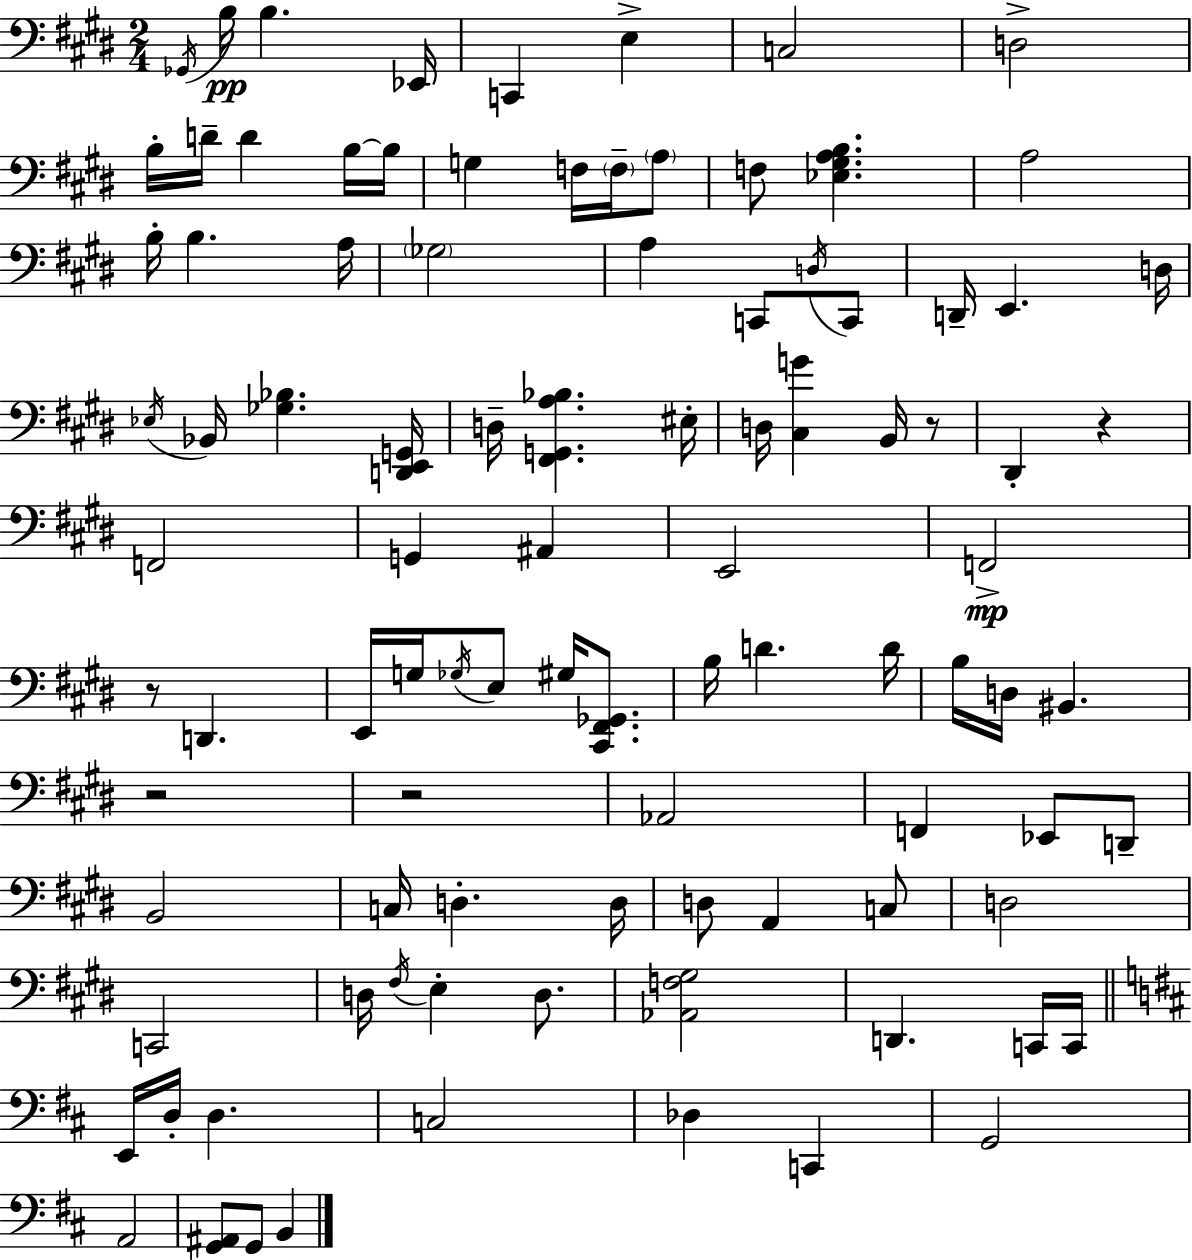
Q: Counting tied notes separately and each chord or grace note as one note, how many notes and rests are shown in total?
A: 97